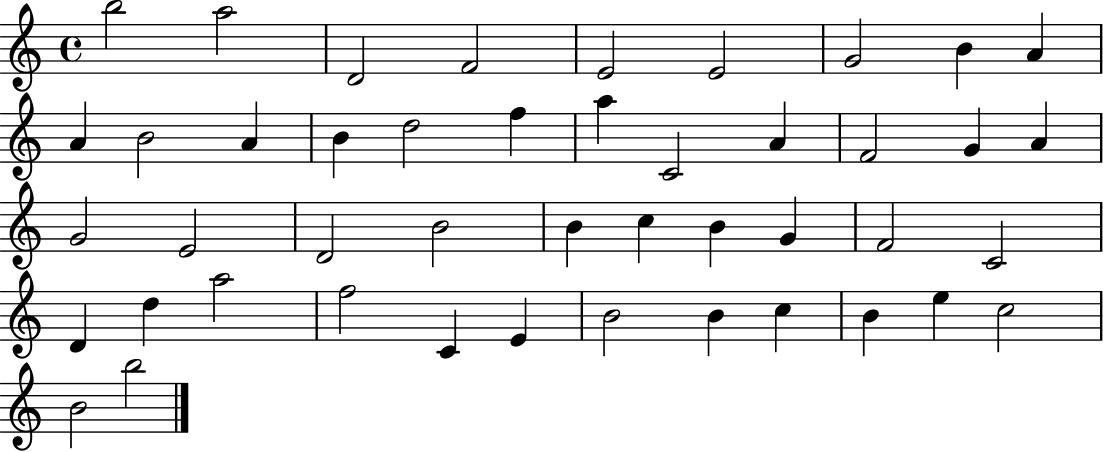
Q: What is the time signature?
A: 4/4